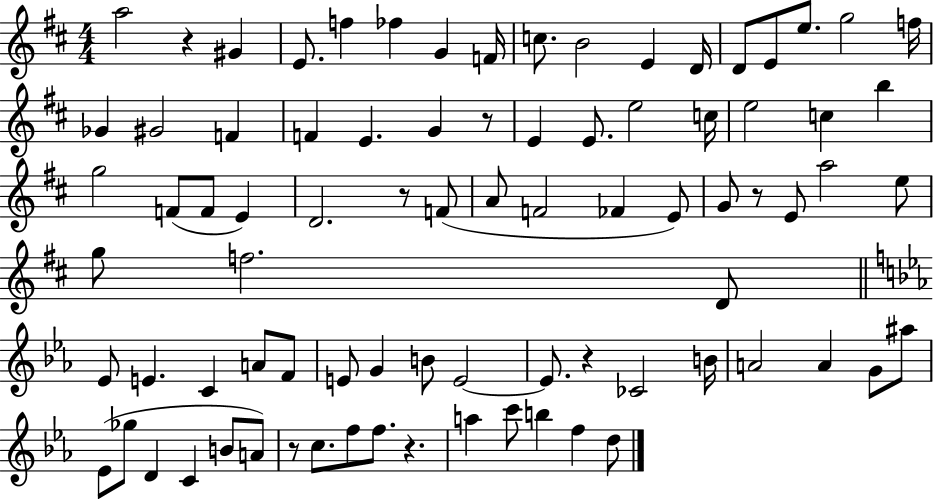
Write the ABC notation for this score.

X:1
T:
M:4/4
L:1/8
K:D
a4 z2 ^G2 | E3/2 =f2 _f2 G2 =F/2 | =c3/2 B4 E2 D/2 | D E e3/2 g4 =f/2 |
_G2 ^G4 =F2 | =F2 E3 G2 z | E2 E3/2 e4 =c/2 | e4 =c2 b2 |
g4 (=F =F E2) | D6 z (=F | A =F4 _F2 E) | G z E a4 e |
g =f6 D ||
K:Eb
E =E3 C2 =A F | =E G2 =B =E4- | =E3/2 z2 _C4 =B/2 | =A4 =A2 G ^a |
(E _g D2 C2 =B =A) | z c3/2 f f3/2 z3 | =a2 c' =b2 f2 d |]